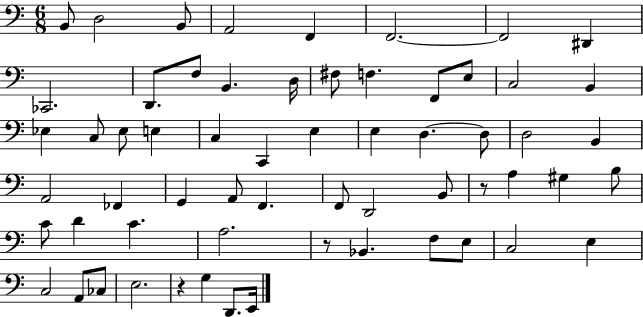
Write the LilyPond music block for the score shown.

{
  \clef bass
  \numericTimeSignature
  \time 6/8
  \key c \major
  b,8 d2 b,8 | a,2 f,4 | f,2.~ | f,2 dis,4 | \break ces,2. | d,8. f8 b,4. d16 | fis8 f4. f,8 e8 | c2 b,4 | \break ees4 c8 ees8 e4 | c4 c,4 e4 | e4 d4.~ d8 | d2 b,4 | \break a,2 fes,4 | g,4 a,8 f,4. | f,8 d,2 b,8 | r8 a4 gis4 b8 | \break c'8 d'4 c'4. | a2. | r8 bes,4. f8 e8 | c2 e4 | \break c2 a,8 ces8 | e2. | r4 g4 d,8. e,16 | \bar "|."
}